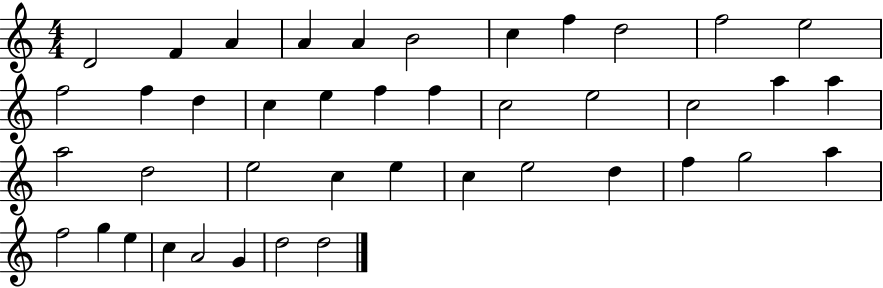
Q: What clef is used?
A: treble